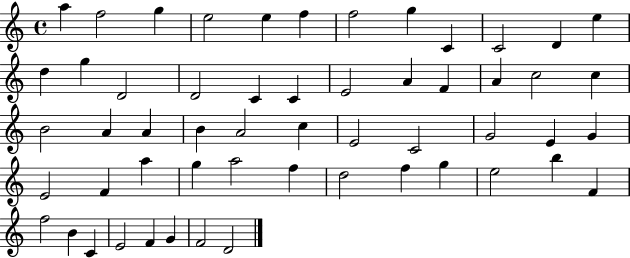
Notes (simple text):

A5/q F5/h G5/q E5/h E5/q F5/q F5/h G5/q C4/q C4/h D4/q E5/q D5/q G5/q D4/h D4/h C4/q C4/q E4/h A4/q F4/q A4/q C5/h C5/q B4/h A4/q A4/q B4/q A4/h C5/q E4/h C4/h G4/h E4/q G4/q E4/h F4/q A5/q G5/q A5/h F5/q D5/h F5/q G5/q E5/h B5/q F4/q F5/h B4/q C4/q E4/h F4/q G4/q F4/h D4/h